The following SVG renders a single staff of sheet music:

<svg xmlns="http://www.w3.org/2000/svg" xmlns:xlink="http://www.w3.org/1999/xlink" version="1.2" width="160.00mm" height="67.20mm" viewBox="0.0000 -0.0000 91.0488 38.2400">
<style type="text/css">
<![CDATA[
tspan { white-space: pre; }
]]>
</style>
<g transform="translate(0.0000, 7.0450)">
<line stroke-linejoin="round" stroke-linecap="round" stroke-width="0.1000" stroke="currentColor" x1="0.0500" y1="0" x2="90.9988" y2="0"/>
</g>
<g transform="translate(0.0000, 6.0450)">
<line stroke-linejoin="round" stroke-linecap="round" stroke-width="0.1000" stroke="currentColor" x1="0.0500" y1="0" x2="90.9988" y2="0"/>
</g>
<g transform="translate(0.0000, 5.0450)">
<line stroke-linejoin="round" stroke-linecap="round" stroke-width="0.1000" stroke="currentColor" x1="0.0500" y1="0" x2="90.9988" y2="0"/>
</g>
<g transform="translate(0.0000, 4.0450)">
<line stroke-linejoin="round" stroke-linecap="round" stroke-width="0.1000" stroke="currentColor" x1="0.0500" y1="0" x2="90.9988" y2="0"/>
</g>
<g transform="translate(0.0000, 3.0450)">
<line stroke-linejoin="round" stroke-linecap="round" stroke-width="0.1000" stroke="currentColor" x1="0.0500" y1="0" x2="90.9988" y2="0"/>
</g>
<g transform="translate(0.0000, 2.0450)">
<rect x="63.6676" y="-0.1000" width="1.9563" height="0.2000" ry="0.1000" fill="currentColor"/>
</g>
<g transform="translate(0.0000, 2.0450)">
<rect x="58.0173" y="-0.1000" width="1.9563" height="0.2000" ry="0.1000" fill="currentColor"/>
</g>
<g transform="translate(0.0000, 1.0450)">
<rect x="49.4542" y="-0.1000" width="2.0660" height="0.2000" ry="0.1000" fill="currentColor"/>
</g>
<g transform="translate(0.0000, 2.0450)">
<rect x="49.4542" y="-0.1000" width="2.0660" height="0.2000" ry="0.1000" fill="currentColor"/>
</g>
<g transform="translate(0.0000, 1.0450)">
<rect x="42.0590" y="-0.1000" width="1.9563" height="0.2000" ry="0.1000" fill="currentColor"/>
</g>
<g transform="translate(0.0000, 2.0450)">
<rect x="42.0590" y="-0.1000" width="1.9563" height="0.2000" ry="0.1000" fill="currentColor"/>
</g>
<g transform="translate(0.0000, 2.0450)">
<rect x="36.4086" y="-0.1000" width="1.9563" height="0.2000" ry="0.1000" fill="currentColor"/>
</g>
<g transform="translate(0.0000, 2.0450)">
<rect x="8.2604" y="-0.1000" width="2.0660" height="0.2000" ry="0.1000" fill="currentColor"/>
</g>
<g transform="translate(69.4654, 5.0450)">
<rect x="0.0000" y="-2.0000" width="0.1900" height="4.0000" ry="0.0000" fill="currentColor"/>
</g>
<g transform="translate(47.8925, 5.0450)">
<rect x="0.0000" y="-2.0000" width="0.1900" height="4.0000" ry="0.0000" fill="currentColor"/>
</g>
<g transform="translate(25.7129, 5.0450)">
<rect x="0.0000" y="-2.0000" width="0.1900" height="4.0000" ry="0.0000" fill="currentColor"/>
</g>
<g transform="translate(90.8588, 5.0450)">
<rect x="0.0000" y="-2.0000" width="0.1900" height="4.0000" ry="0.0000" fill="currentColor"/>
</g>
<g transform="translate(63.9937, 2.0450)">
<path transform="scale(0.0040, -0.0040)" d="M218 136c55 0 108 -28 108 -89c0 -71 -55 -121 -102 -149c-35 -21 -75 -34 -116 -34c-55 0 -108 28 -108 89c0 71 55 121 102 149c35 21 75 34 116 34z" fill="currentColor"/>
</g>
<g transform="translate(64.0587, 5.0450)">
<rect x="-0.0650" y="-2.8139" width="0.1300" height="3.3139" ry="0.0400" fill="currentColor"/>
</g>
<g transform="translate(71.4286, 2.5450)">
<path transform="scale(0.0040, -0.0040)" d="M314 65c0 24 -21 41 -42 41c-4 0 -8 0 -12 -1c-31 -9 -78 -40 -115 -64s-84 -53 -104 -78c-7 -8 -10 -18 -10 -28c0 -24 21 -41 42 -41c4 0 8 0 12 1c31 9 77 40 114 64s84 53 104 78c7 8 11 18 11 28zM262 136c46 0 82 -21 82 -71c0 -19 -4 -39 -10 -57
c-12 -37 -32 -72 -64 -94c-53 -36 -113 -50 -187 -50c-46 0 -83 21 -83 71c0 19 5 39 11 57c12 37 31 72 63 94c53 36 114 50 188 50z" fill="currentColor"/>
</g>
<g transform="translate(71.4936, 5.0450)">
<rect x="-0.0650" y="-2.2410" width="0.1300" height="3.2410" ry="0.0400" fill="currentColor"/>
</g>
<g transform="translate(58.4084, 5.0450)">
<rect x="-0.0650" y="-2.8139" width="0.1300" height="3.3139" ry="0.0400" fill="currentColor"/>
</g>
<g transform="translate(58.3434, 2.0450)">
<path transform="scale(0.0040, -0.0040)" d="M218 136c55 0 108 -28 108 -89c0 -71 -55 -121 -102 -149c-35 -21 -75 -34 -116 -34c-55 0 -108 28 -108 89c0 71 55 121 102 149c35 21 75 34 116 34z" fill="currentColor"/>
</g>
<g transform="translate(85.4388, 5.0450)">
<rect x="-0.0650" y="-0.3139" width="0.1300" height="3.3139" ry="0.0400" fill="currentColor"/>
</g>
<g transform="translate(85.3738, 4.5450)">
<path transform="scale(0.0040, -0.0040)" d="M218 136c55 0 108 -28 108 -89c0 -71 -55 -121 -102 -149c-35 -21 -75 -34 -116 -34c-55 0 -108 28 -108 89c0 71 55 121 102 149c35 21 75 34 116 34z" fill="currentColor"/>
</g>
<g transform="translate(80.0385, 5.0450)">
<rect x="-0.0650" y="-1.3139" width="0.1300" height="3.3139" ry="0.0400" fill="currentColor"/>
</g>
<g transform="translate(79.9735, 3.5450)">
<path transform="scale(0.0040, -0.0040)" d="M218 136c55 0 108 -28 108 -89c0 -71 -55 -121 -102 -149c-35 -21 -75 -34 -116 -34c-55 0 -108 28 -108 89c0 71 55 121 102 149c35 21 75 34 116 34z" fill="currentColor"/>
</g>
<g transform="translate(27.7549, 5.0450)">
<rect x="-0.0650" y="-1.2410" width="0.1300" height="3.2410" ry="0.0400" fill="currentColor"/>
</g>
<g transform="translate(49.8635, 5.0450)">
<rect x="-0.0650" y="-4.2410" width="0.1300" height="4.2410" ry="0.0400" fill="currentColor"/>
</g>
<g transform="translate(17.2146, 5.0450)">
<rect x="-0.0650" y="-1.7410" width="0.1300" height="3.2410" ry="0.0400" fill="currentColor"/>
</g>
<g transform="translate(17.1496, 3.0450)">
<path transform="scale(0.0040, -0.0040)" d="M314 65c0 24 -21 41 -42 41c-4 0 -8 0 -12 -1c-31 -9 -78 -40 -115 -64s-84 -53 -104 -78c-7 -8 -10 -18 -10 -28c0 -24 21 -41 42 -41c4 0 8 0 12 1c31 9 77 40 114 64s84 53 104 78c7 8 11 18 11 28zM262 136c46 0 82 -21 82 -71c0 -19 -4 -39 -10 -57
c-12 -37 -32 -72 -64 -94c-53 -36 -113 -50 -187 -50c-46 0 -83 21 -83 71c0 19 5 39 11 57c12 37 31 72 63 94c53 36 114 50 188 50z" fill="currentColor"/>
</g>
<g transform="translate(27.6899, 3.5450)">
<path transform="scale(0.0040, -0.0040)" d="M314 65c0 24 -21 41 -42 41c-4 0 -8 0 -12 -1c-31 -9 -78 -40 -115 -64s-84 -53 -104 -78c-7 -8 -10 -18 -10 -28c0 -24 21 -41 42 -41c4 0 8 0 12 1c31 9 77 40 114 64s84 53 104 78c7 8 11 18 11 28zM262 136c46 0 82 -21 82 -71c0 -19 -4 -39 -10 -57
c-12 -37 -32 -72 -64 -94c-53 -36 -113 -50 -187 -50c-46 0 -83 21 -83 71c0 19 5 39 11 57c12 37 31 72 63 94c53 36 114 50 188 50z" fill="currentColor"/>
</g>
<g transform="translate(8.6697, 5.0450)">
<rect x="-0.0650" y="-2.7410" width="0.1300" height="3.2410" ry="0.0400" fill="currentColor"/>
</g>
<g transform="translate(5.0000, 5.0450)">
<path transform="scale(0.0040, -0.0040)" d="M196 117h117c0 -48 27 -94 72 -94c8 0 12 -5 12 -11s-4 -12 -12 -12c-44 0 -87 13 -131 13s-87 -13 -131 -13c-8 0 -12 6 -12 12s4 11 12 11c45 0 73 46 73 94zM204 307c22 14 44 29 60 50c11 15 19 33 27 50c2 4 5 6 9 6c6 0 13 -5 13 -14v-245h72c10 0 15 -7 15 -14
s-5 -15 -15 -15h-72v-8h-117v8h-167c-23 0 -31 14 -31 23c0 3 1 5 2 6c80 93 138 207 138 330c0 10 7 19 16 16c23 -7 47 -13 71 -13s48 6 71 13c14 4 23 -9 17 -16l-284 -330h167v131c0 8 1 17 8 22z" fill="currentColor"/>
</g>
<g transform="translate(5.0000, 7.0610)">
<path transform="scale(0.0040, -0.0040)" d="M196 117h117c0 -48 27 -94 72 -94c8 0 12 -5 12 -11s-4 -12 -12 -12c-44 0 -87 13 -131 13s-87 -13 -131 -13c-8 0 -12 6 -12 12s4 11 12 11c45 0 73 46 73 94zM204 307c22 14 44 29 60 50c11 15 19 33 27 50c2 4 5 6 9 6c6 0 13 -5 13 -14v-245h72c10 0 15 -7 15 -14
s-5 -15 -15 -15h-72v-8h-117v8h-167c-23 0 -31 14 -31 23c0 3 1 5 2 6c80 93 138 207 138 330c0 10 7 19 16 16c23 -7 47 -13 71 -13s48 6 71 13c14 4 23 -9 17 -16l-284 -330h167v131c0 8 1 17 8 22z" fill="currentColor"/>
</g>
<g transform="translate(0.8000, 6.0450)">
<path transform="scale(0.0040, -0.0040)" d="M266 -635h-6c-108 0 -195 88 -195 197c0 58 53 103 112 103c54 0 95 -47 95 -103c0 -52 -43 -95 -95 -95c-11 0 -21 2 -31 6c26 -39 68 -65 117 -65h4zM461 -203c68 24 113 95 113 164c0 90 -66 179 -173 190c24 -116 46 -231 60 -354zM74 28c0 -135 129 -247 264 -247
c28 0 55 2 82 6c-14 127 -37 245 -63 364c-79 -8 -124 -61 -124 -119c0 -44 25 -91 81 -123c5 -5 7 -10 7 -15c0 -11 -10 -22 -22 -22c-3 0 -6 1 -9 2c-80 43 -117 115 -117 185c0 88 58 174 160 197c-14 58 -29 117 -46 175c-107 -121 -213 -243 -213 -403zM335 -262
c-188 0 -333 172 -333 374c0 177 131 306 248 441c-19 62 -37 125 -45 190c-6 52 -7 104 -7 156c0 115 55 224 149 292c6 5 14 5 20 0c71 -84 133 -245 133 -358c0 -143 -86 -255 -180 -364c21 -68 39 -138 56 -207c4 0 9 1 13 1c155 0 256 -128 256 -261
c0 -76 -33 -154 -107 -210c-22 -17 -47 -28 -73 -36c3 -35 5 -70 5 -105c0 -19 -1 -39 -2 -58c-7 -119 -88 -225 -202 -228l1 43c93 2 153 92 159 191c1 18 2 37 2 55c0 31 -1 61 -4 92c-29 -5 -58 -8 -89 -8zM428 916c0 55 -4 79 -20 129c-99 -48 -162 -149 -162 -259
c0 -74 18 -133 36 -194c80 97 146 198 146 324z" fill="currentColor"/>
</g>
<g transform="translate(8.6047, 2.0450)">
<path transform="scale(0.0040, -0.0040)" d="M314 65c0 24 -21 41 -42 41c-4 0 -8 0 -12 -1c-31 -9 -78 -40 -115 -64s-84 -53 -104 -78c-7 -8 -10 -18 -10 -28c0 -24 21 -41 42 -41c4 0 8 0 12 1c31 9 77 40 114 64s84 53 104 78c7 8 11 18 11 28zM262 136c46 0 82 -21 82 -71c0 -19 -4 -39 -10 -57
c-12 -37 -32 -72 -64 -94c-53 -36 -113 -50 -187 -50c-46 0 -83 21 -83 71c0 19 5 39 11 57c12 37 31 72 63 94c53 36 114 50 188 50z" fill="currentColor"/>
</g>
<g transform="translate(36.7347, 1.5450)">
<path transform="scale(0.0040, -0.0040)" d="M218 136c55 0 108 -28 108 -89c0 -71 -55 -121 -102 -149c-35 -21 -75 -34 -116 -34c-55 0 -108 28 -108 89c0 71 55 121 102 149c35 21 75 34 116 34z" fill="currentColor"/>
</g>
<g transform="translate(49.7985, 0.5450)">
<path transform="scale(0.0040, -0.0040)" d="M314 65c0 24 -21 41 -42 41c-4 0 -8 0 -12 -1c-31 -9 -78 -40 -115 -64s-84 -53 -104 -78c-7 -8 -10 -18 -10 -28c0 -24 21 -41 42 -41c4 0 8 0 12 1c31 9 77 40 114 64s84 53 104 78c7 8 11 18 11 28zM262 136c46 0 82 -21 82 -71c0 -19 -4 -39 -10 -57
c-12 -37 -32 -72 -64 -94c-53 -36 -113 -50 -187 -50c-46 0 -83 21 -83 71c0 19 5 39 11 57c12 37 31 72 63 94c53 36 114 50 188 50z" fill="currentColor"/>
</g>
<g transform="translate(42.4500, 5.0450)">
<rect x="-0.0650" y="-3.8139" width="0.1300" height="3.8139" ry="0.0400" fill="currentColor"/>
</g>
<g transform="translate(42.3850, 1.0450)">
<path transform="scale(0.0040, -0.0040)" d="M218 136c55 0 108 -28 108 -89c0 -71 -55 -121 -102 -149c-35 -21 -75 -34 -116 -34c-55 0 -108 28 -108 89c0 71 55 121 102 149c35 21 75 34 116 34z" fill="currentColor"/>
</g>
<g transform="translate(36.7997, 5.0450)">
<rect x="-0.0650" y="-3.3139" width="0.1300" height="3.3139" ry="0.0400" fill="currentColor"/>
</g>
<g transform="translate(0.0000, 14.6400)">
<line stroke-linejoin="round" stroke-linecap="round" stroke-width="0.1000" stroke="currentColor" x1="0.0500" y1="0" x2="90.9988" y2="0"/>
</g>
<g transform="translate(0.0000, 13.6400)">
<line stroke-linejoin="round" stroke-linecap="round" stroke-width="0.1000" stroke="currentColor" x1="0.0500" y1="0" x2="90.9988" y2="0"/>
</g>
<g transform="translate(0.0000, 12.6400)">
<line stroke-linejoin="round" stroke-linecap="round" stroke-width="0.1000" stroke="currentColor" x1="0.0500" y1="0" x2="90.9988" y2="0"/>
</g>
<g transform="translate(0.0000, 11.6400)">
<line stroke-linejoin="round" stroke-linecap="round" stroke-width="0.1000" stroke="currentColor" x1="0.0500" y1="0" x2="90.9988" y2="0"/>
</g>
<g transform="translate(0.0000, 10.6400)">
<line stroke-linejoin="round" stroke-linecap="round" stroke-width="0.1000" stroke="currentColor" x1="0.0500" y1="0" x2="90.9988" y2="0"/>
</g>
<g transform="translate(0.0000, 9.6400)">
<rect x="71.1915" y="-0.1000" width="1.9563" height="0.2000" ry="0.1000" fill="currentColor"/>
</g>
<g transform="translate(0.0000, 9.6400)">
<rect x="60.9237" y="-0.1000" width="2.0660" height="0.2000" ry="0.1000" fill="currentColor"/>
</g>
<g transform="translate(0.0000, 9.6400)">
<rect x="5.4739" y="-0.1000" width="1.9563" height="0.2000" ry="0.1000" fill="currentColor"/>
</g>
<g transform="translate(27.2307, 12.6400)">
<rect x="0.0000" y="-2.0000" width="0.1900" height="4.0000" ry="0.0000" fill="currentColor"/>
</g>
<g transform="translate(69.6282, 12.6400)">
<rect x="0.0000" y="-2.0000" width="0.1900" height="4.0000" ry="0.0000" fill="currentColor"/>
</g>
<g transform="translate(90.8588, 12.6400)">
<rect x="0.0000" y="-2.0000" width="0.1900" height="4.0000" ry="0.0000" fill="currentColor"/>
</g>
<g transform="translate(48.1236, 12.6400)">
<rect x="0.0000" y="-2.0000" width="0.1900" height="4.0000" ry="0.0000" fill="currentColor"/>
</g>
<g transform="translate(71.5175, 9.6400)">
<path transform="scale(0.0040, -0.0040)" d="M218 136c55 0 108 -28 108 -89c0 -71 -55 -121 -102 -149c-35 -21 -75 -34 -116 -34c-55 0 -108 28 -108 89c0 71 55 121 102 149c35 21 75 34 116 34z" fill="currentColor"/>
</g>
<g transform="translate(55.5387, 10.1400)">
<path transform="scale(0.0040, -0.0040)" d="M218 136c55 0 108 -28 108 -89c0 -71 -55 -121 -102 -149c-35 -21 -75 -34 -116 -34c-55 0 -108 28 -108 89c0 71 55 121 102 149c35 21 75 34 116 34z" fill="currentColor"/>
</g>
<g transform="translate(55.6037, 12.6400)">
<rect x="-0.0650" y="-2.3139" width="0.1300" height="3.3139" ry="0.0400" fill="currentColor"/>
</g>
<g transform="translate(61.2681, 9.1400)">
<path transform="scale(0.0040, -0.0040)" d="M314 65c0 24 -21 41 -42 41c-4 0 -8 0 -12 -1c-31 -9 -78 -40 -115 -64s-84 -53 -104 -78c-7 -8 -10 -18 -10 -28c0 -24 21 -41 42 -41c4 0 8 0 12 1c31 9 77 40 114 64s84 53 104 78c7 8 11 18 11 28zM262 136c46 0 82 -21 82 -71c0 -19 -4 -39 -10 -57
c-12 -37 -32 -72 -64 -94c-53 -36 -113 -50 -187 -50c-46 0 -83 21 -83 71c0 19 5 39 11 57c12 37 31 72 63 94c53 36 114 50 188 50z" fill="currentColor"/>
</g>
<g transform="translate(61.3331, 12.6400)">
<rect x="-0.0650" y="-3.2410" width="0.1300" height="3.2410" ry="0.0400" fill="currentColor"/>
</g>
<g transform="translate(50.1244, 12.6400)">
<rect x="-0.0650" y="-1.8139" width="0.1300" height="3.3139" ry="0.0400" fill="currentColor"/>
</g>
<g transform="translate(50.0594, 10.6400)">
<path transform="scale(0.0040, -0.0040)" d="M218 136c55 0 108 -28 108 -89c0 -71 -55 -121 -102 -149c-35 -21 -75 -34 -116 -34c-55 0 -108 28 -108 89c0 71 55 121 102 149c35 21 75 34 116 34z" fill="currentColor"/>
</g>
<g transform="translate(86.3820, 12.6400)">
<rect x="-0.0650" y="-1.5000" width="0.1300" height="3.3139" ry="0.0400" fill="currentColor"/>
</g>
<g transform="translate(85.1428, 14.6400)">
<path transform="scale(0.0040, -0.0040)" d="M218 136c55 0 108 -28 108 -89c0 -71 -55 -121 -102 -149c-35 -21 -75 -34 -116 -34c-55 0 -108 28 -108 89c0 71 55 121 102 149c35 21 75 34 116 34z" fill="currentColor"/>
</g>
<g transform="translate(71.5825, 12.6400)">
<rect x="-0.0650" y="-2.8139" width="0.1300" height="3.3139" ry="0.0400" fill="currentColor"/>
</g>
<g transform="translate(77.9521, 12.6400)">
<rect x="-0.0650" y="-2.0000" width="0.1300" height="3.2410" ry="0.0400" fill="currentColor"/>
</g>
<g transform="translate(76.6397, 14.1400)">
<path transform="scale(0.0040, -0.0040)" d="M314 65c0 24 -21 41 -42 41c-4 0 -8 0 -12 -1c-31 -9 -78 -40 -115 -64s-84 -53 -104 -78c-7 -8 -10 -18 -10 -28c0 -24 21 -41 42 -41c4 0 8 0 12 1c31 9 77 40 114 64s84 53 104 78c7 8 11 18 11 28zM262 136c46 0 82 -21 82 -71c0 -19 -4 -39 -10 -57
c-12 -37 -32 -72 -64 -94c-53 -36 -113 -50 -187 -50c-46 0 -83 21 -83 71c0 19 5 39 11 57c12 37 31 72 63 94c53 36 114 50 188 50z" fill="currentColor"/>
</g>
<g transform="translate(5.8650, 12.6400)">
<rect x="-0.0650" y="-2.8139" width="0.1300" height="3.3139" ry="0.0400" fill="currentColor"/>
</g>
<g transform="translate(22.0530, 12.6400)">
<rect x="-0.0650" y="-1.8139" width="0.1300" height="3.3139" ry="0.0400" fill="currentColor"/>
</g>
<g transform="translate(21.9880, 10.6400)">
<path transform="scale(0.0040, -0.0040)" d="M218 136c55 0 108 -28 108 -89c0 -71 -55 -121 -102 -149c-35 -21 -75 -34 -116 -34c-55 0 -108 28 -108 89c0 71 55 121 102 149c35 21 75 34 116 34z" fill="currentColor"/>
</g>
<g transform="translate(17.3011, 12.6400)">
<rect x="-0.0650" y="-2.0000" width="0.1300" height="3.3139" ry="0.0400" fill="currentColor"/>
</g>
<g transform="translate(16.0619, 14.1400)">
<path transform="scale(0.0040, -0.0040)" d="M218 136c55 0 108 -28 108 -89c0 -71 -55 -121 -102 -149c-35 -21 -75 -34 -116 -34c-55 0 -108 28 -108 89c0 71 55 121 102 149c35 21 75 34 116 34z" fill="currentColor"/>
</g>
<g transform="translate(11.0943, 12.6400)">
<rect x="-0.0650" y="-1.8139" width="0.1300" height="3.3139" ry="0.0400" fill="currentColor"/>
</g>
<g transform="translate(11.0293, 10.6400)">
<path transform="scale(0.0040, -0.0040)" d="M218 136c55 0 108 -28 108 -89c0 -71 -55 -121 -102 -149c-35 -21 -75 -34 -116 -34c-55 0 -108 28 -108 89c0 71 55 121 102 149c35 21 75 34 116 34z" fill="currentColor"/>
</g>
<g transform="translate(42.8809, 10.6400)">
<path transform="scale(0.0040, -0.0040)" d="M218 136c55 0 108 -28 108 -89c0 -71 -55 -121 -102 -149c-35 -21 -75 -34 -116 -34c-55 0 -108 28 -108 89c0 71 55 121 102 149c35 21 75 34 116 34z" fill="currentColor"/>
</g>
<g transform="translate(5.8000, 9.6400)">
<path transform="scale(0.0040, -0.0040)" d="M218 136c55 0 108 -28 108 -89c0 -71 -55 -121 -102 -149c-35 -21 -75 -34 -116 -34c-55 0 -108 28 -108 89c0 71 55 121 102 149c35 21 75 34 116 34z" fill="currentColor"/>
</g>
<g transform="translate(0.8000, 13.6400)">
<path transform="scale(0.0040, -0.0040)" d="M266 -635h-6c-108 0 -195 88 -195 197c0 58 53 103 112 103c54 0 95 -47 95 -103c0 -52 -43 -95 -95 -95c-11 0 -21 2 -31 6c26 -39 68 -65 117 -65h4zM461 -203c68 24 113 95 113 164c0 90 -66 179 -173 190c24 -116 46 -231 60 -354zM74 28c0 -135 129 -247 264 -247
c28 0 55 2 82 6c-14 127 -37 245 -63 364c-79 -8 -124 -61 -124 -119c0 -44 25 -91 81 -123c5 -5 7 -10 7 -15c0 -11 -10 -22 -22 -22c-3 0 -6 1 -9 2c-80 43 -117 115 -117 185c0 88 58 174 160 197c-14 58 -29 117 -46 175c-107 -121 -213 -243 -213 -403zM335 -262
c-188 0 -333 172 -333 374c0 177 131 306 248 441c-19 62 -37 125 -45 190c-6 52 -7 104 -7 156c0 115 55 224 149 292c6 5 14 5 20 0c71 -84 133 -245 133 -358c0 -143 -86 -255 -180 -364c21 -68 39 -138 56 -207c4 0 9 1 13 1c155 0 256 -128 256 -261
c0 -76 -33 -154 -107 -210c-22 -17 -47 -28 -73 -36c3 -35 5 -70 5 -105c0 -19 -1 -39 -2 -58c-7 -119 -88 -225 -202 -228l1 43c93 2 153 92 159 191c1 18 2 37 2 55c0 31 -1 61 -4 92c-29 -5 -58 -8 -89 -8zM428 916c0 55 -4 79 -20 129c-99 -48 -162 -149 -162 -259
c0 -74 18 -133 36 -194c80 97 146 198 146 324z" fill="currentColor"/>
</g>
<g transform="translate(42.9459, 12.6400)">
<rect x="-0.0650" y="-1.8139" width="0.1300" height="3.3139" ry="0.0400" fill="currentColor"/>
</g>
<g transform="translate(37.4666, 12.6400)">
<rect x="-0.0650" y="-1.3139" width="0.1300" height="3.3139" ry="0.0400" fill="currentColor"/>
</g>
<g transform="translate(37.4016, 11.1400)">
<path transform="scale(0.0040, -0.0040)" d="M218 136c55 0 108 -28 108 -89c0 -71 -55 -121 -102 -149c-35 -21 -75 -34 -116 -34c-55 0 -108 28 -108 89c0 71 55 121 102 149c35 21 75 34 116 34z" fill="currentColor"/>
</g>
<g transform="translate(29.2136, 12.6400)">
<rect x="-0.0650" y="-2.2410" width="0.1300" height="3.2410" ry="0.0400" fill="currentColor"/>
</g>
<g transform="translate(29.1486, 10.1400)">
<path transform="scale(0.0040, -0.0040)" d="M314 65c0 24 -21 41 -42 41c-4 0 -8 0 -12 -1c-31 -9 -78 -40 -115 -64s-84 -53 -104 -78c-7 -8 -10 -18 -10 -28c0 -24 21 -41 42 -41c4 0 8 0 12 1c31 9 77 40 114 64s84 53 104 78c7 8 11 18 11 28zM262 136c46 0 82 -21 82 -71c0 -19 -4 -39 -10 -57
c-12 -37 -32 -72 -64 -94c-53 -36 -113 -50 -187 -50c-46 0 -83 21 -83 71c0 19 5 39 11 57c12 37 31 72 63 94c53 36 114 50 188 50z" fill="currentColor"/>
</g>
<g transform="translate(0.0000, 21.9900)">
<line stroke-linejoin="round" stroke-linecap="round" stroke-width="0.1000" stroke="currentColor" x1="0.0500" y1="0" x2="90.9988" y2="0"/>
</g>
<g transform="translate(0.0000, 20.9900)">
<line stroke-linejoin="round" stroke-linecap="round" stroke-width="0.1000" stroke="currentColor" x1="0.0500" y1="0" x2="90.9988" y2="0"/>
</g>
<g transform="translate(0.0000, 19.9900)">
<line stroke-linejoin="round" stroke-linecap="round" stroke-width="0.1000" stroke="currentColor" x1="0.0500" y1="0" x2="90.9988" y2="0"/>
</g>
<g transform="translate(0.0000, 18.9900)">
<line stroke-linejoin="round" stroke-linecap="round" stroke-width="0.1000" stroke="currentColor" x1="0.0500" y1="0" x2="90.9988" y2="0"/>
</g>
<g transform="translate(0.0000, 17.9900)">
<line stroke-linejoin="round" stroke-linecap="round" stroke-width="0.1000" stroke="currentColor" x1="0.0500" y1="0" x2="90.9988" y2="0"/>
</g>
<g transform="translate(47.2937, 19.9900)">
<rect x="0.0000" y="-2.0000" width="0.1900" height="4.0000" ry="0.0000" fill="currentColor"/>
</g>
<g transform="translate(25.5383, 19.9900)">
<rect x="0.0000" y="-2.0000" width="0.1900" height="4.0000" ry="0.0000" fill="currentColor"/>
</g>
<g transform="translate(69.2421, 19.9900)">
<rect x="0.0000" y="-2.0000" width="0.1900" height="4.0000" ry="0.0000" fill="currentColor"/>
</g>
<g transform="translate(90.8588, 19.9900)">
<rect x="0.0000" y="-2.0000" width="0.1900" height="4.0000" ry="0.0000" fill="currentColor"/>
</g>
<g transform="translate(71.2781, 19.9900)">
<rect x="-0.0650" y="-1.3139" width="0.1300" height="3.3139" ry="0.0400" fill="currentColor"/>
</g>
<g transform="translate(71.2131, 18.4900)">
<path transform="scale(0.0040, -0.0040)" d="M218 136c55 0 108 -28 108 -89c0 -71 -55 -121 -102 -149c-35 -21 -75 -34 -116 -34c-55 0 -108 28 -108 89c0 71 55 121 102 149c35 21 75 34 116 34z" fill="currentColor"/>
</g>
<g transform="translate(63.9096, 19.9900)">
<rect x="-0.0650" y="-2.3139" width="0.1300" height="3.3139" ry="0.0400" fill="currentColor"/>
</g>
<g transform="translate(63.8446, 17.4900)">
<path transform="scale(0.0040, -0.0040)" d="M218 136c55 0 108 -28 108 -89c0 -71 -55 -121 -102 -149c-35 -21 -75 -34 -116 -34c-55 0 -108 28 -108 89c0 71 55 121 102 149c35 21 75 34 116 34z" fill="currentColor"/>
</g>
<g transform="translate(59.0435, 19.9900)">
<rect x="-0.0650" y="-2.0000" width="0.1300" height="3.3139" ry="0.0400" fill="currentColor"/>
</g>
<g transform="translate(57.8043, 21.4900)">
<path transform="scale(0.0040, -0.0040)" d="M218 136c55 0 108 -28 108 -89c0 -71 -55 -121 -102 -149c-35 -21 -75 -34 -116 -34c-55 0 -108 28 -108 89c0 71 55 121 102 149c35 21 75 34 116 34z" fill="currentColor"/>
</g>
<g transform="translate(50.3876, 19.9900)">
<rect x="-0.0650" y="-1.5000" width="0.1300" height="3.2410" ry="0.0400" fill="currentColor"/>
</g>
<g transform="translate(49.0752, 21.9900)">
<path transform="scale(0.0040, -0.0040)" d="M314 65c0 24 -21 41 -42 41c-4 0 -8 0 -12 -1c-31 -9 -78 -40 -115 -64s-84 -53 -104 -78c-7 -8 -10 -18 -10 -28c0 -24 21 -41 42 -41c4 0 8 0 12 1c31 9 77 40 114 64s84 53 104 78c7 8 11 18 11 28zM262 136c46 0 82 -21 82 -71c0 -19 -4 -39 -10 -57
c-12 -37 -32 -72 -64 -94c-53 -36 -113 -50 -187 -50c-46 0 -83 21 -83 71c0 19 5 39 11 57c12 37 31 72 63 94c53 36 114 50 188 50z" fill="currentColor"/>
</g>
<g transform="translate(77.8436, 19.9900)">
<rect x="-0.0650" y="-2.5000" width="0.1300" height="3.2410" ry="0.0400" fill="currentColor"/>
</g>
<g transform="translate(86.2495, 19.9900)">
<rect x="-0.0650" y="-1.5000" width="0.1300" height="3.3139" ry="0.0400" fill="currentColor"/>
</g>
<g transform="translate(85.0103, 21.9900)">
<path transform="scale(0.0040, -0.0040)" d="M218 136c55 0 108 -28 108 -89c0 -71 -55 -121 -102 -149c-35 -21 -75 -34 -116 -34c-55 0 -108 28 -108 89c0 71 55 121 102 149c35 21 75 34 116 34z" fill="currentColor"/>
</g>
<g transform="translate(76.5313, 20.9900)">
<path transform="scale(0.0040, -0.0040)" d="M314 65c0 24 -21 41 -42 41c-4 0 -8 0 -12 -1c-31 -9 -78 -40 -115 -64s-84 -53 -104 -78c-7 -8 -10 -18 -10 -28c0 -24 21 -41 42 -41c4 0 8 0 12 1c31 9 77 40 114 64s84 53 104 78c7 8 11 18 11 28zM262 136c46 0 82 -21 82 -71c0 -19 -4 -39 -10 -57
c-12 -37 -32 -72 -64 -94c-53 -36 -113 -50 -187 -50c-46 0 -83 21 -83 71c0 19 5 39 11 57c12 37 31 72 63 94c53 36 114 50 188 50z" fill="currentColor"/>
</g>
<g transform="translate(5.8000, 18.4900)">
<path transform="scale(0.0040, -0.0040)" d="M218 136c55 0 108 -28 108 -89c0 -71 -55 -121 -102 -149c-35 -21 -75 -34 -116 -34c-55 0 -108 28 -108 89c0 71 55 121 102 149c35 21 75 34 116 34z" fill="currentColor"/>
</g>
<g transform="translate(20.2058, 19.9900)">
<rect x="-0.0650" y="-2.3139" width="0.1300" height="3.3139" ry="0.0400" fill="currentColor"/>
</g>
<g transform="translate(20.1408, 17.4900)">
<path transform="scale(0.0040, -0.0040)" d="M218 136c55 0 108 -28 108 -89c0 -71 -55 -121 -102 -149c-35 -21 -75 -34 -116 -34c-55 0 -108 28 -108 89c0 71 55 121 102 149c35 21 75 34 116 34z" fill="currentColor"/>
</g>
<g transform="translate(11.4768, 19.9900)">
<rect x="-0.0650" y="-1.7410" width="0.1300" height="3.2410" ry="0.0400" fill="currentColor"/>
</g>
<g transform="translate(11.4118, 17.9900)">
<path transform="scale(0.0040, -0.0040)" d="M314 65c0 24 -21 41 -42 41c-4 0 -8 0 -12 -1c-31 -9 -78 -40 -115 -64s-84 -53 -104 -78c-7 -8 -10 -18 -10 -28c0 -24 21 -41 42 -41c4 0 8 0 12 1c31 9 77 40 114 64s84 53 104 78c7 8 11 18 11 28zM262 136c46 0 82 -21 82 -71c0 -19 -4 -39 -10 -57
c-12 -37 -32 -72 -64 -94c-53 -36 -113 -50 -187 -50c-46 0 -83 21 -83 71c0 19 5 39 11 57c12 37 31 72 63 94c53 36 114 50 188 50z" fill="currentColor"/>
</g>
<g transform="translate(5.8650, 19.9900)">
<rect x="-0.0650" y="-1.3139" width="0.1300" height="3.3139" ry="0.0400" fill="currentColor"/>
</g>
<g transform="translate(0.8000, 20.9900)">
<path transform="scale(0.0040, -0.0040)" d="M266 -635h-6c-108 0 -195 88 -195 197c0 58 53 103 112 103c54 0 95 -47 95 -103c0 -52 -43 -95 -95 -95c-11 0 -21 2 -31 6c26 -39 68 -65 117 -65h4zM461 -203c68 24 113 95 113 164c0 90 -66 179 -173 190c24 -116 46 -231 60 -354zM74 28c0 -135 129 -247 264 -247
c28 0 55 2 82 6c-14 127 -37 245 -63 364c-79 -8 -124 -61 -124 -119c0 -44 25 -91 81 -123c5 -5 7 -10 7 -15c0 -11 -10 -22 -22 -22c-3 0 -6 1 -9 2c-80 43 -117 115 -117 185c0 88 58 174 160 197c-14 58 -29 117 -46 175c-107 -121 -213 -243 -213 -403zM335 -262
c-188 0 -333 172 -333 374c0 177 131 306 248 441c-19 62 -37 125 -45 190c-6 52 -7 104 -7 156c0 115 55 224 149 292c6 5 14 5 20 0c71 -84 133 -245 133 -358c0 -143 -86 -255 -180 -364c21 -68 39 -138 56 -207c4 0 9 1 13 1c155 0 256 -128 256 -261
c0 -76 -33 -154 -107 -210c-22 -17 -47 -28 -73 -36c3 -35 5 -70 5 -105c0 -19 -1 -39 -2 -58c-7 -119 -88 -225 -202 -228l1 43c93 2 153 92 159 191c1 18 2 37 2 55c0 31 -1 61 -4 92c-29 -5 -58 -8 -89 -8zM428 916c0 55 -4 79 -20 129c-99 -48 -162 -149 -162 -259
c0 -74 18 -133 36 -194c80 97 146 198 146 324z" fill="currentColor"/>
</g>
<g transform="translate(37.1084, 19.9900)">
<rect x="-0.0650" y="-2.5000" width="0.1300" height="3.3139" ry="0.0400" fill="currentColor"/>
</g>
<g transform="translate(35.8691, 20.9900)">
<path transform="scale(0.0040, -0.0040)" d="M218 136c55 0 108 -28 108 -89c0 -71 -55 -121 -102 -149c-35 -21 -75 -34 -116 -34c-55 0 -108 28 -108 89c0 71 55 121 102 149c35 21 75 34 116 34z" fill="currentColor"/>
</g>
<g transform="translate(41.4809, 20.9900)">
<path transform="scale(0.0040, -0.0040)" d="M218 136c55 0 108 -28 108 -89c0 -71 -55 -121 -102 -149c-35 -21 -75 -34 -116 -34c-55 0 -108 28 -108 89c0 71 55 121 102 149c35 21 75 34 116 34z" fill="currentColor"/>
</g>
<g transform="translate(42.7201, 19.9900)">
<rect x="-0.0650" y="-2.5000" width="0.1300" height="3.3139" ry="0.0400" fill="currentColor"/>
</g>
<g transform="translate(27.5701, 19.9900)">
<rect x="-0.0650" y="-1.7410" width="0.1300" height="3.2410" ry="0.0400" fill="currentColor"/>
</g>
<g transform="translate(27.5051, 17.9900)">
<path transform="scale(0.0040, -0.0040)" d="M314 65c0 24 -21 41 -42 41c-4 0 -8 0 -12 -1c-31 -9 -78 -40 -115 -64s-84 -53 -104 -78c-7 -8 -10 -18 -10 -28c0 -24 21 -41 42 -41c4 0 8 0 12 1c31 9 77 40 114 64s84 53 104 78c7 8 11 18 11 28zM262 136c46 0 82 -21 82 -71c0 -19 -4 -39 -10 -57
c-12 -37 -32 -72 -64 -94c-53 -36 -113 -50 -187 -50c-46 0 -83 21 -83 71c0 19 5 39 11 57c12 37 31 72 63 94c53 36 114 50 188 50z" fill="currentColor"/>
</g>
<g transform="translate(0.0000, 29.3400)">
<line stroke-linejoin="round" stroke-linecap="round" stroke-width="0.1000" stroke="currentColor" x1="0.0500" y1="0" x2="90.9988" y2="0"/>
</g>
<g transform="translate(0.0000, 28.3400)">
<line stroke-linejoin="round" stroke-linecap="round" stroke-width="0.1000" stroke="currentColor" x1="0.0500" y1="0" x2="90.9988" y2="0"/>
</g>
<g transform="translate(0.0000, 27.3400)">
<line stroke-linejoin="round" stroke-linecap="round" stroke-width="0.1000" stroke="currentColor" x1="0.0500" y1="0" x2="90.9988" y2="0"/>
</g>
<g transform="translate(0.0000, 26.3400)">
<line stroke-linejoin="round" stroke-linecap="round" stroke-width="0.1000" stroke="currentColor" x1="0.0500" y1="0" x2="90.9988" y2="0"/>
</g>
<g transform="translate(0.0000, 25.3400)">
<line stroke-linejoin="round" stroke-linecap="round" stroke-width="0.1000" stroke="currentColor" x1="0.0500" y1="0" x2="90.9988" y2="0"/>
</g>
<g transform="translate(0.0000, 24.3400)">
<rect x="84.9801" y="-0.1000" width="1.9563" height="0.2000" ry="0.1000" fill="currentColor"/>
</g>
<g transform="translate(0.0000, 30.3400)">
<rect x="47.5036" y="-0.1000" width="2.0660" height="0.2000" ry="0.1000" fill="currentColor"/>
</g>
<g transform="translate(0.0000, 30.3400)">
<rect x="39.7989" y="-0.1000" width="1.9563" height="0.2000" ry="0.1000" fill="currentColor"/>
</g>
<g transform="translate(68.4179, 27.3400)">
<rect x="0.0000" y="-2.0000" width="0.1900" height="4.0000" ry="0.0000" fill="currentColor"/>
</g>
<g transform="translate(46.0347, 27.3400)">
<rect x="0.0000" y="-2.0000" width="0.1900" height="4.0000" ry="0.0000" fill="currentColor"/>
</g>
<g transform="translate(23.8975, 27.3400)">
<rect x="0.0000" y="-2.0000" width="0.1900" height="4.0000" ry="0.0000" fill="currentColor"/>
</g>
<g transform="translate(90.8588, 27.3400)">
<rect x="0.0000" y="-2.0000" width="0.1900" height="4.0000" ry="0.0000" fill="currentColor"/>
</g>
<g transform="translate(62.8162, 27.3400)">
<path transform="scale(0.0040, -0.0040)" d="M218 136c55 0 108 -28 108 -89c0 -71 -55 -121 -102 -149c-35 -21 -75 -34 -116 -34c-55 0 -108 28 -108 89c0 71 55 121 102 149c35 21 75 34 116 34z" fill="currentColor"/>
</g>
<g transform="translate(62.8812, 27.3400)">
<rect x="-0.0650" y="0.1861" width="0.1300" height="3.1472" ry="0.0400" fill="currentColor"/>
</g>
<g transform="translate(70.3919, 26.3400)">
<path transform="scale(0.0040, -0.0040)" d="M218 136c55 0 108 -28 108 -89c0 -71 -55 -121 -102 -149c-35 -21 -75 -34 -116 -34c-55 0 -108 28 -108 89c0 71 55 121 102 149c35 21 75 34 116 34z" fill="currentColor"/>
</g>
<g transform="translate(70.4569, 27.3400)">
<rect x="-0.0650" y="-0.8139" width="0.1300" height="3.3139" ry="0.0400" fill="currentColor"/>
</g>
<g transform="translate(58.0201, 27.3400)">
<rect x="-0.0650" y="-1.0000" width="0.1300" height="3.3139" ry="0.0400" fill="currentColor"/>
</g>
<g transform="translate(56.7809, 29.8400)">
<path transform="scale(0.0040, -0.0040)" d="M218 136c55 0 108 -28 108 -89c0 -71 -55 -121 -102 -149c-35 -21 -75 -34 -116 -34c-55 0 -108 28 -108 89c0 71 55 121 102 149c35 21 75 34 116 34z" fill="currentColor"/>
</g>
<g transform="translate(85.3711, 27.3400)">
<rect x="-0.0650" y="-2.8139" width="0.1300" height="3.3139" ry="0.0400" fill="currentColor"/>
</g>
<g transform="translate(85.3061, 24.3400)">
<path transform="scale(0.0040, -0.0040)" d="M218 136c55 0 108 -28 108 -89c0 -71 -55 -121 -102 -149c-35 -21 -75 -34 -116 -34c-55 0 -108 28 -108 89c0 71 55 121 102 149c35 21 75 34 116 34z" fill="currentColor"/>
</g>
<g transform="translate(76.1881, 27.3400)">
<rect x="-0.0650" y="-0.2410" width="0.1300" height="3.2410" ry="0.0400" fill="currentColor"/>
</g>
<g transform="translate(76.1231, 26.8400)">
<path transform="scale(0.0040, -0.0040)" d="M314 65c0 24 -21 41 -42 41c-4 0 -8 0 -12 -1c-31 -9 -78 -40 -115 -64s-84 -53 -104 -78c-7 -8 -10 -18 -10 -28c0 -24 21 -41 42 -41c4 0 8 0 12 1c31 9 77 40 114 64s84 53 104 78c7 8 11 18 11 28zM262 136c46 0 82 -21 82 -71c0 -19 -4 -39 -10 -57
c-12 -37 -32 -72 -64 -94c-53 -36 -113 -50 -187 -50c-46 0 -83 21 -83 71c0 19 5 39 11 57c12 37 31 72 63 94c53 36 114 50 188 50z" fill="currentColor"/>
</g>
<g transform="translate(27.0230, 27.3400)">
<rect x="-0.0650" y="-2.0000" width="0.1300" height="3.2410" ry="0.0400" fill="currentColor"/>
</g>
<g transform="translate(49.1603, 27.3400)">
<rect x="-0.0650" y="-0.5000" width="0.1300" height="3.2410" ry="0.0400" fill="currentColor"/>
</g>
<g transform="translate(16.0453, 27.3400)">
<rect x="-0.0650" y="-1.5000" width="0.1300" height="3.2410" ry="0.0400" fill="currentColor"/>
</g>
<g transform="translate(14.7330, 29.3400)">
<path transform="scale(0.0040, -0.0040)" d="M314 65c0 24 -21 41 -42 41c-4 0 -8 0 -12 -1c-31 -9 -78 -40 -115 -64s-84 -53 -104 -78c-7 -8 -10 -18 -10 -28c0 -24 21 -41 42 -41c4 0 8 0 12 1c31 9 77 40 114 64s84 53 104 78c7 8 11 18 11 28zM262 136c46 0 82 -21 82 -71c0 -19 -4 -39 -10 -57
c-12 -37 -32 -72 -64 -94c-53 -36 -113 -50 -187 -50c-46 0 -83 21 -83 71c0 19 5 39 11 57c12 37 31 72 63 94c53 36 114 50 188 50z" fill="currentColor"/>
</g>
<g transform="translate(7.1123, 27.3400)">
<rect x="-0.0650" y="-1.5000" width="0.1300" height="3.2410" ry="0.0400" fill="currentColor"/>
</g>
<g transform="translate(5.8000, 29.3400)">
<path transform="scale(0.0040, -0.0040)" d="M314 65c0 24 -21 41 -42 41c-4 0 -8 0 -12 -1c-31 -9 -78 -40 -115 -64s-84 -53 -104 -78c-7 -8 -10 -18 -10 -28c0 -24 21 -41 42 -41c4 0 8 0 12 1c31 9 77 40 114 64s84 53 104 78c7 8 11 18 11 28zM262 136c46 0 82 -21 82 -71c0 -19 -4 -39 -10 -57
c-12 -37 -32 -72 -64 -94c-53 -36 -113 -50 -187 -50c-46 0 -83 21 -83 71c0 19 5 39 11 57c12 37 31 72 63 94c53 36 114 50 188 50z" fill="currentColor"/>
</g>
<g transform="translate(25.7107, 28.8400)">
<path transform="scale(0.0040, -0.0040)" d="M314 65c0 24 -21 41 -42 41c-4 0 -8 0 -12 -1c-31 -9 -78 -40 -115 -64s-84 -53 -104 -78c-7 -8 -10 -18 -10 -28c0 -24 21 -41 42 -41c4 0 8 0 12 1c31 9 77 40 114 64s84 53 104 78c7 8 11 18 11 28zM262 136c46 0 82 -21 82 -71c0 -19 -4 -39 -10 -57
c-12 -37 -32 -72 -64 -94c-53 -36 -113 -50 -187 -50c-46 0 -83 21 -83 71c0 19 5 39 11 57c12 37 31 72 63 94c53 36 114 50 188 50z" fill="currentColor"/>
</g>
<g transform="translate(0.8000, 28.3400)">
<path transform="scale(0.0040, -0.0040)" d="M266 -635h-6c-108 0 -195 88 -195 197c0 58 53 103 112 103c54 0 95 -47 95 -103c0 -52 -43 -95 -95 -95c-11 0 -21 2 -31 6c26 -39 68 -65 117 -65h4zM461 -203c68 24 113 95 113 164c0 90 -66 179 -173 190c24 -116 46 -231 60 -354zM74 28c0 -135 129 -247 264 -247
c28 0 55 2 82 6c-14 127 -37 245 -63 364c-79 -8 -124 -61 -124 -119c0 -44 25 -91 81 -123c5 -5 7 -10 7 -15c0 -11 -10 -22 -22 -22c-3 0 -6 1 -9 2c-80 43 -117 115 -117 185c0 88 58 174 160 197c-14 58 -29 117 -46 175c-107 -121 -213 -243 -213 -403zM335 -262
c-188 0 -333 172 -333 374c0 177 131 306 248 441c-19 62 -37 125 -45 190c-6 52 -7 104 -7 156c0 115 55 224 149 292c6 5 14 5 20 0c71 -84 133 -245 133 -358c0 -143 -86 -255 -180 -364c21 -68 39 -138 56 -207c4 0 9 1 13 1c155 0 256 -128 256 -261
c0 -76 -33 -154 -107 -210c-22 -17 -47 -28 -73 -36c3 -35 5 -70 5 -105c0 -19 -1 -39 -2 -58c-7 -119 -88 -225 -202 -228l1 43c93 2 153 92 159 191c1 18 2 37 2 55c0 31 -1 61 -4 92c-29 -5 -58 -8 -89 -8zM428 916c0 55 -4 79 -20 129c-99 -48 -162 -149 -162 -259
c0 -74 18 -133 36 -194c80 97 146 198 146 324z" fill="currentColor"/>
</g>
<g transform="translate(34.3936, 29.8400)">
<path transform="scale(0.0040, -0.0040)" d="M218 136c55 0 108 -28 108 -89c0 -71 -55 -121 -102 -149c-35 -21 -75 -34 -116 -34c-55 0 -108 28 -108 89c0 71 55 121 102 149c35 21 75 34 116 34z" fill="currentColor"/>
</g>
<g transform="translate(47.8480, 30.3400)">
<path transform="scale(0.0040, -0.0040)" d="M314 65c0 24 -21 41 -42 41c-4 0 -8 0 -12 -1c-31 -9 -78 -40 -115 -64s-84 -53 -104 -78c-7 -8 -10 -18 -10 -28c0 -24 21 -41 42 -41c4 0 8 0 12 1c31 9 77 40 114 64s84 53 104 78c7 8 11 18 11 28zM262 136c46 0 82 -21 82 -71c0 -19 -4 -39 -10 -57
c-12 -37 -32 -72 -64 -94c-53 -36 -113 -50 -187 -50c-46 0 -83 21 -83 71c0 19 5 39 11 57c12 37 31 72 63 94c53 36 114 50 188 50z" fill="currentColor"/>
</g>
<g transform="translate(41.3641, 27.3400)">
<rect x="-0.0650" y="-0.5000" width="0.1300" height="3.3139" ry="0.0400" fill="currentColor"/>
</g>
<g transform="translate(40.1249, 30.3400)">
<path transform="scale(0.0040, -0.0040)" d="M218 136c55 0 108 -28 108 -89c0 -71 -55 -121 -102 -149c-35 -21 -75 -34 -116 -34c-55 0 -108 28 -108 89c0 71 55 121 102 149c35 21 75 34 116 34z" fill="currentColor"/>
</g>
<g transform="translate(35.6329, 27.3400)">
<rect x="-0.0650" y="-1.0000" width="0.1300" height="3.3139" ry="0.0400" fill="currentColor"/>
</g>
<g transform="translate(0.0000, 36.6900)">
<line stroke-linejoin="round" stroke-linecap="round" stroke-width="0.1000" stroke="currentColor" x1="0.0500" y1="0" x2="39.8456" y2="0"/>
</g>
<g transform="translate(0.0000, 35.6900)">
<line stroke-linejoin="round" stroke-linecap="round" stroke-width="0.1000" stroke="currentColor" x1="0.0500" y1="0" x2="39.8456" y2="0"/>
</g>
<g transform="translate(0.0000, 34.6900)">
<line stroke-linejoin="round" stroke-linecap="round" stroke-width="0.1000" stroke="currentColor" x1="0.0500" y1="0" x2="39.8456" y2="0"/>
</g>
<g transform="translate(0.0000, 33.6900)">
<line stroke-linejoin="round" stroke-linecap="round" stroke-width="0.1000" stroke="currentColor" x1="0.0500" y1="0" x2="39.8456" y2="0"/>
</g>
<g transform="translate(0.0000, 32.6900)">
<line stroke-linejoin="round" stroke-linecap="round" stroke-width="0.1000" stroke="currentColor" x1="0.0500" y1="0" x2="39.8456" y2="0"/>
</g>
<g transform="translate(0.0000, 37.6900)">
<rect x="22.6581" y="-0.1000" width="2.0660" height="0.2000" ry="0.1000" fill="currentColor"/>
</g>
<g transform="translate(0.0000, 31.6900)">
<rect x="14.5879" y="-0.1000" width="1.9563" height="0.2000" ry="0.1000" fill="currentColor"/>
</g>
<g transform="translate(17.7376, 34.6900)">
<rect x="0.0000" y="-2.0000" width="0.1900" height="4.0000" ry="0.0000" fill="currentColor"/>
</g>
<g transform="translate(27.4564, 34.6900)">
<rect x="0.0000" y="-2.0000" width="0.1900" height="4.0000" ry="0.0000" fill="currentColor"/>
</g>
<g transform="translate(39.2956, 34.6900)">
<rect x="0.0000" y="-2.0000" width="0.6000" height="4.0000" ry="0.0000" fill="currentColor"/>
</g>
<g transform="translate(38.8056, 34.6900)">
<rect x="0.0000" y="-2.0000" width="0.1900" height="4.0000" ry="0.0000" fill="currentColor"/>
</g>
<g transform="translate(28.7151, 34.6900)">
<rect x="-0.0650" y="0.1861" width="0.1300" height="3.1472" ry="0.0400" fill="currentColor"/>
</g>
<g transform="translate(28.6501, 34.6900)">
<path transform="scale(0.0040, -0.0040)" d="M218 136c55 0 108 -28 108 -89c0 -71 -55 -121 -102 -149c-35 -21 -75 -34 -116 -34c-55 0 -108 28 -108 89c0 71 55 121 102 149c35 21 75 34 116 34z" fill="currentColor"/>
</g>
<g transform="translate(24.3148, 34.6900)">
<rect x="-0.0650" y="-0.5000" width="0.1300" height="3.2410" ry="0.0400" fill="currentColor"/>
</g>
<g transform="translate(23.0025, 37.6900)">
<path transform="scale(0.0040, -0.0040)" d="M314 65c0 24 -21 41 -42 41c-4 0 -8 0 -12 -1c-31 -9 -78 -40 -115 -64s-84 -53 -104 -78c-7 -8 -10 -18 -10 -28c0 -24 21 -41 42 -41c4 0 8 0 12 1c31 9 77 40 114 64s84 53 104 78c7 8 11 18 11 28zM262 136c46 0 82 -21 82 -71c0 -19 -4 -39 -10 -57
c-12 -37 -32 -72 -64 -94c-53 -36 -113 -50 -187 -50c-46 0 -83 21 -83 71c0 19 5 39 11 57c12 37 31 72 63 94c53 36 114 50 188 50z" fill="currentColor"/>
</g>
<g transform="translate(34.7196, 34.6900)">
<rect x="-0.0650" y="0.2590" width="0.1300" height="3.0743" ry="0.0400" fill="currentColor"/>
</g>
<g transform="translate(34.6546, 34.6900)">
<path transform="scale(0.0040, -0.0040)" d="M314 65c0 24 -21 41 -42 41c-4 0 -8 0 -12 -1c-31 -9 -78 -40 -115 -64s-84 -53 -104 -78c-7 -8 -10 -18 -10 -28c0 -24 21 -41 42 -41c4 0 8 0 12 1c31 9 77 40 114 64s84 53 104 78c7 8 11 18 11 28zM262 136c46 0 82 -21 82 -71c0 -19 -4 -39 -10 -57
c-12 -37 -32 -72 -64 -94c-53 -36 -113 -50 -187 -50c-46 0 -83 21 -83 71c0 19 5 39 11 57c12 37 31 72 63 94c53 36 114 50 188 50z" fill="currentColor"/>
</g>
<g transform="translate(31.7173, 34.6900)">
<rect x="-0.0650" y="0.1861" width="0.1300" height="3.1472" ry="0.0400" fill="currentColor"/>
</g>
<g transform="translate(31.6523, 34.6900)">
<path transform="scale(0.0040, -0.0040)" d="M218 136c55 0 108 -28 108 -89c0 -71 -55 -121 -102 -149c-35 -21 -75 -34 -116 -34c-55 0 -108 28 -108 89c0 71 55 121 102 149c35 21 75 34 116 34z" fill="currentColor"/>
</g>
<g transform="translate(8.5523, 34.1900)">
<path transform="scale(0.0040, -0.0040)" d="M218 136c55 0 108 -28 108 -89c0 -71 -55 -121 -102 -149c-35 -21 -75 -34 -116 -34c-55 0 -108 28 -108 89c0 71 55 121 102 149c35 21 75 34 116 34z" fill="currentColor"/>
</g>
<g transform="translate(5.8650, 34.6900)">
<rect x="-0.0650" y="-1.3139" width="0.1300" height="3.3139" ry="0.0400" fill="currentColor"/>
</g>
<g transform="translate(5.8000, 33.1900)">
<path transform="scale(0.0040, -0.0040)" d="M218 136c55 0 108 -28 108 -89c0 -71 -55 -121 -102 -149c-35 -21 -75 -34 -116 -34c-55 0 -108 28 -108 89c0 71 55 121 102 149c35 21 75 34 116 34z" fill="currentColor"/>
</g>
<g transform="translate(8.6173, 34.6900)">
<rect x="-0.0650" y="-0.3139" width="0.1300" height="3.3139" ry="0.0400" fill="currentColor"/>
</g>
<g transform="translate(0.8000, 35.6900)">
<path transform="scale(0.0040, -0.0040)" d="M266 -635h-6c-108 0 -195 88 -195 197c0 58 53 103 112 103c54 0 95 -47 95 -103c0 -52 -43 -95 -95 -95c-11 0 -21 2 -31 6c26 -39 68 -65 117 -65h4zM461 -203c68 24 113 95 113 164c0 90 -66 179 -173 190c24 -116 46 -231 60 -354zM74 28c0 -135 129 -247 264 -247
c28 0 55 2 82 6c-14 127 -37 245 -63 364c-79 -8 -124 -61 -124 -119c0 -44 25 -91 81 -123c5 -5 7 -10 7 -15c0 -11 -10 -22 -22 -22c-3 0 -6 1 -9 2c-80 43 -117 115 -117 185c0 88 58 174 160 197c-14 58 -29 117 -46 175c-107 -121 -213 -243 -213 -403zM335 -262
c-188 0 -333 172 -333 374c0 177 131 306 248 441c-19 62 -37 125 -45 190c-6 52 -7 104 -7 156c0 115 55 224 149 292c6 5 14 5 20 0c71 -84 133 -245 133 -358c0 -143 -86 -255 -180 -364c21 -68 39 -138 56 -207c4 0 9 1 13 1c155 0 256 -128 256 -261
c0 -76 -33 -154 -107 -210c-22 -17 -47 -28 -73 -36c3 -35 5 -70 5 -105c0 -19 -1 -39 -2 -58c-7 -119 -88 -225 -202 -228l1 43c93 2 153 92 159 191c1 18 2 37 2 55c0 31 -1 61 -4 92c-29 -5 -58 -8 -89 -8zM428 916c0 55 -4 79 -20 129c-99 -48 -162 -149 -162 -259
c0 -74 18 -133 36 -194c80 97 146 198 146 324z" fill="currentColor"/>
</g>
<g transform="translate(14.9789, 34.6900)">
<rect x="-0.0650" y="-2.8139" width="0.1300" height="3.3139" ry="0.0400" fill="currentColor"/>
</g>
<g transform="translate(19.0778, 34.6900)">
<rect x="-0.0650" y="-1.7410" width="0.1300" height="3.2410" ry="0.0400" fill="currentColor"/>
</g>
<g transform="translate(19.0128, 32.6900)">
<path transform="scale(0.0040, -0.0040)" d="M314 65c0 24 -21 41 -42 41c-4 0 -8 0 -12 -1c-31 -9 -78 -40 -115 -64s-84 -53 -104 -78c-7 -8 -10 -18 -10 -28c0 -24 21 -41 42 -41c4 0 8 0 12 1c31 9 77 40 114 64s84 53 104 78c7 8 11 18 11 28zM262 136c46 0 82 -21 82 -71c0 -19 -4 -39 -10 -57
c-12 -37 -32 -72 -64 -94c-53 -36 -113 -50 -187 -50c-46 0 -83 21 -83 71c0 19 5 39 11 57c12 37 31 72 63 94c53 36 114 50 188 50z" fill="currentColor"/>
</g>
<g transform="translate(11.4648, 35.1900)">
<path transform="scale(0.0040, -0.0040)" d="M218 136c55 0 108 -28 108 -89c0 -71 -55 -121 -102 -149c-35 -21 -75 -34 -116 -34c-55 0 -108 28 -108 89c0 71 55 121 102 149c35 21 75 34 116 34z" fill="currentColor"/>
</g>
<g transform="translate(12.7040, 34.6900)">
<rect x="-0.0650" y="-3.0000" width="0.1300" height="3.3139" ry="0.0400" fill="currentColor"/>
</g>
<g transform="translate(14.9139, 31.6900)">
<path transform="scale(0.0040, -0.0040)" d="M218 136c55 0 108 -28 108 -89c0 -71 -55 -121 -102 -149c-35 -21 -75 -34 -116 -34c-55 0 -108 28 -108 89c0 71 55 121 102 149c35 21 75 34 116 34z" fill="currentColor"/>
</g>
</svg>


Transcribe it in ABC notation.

X:1
T:
M:4/4
L:1/8
K:C
a4 f4 | e4 b2 c'2 | d'4 a2 a2 | g4 e2 c2 |
a2 f2 F2 f2 | g4 e2 f2 | f2 g2 b4 | a2 F4 E2 |
e2 f4 g2 | f4 G2 G2 | E4 F2 g2 | e2 G4 E2 |
E4 E4 | F4 D2 C2 | C4 D2 B2 | d2 c4 a2 |
e2 c2 A2 a2 | f4 C4 | B2 B2 B4 |]